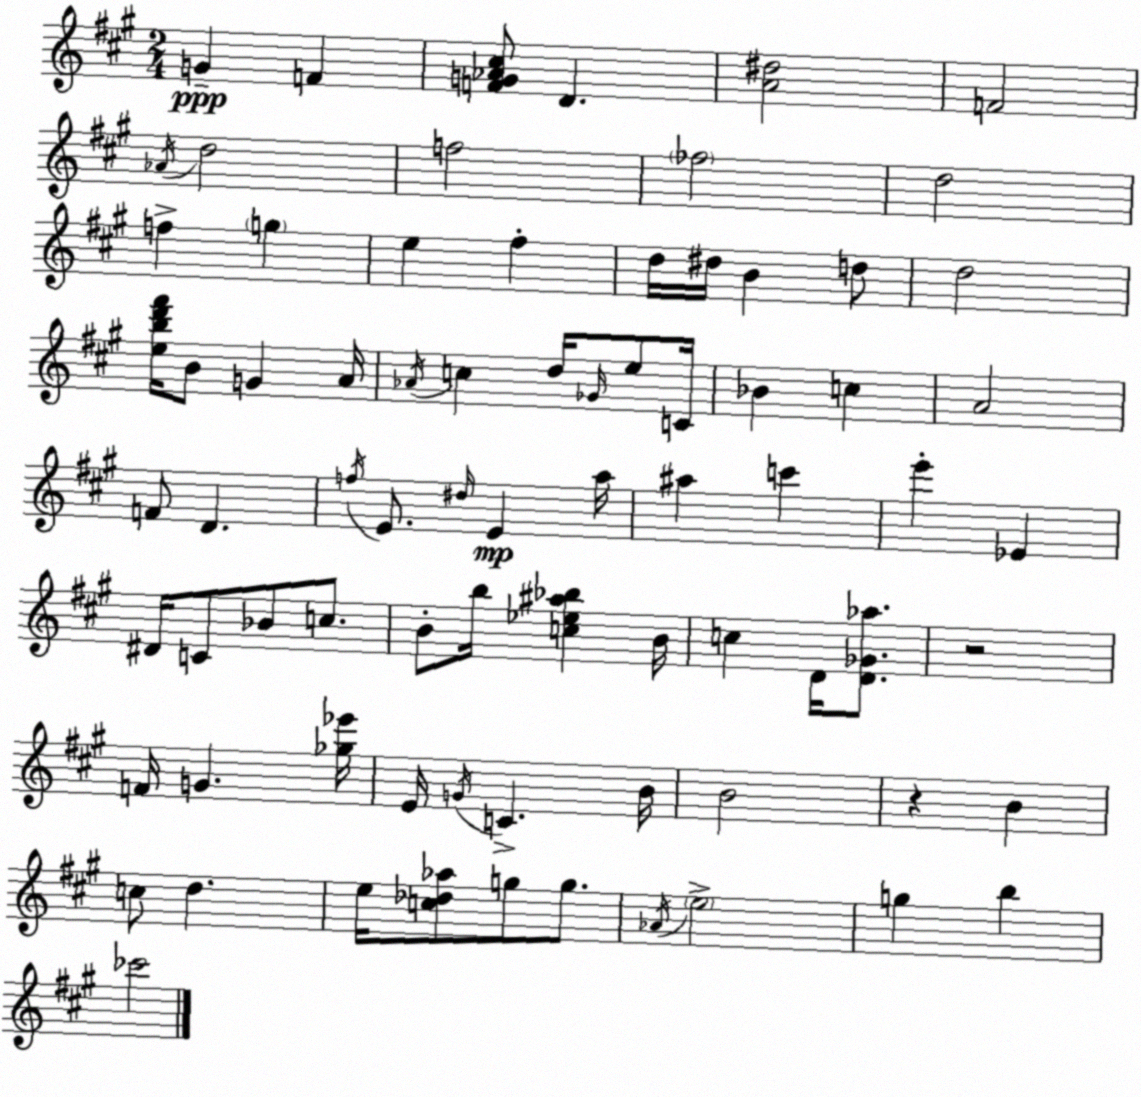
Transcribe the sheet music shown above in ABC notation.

X:1
T:
M:2/4
L:1/8
K:A
!ppp!!tenuto!=G2 =F2 | [=F=G_Ac] D3 | [A^d]4 | =F4 |
{/_A/2} d4 | =f4 | _f4 | d4 |
!accent!=f2 =g2 | e2 .f2 | d/2 ^d/2 B2 =d | d4 |
[ebd'f']/2 B =G2 A/2 | {/_A/2} =c2 d/2 {_G/2} e =C/2 | _B2 =c2 | A4 |
=F D3 | {/=f/2} E3/2 {^d/2} !mp!E2 a/2 | ^a2 =c'2 | .e'2 _E2 |
^D/2 =C _B =c3/2 | .B b/2 [=c_e^a_b]2 =B/2 | =c2 D/2 [D_G_a]3/2 | z4 |
=F/2 =G3 [_g_e']/2 | E/2 {/=G/2} !accent!=C3 B/2 | B4 | z2 B2 |
=c d3 | e/2 [=c_d_a] =g =g3/2 | {/_A/2} !accent!e4 | =g2 b2 |
_c'4 |]